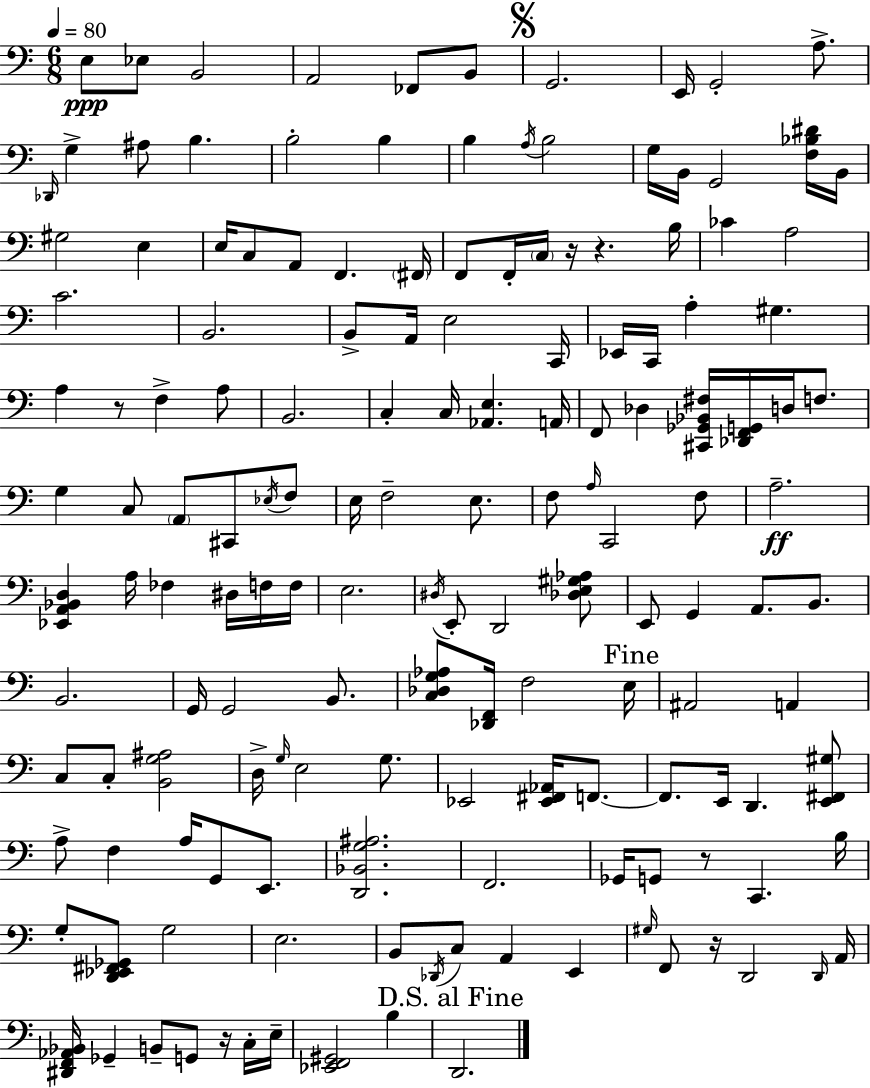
X:1
T:
M:6/8
L:1/8
Q:1/4=80
K:C clef=bass
!ppp!E, _E, B,,4 | A,,4 _F,, B,, !segno!| G,,6 | E,,/2 .G,,4 !accent!A,3/2 |
{_D,,/2} !accent!G,2 ^A, B,3 | .B,4 B,2 | B,2 {/A,/2} B,4 | G,/2 B,,/2 G,,4 [F,_B,^D]/2 =B,,/2 |
^G,4 E,2 | E,/2 C, A,, F,,3 ^F,,/2 | F,, .F,,/2 C,/2 z/2 z3 B,/2 | _C2 A,4 |
C6 | B,,6 | !accent!B,, A,,/2 E,4 C,,/2 | _E,,/2 C,,/2 .A,2 ^G,3 |
A,2 z !accent!F,2 A, | B,,6 | .C,2 C,/2 [_A,,E,]3 =A,,/2 | F,, _D,2 [^C,,_G,,_B,,^F,]/2 [_D,,=F,,=G,,]/2 =D,/2 =F,3/2 |
G,2 C, A,, ^C,, {/_E,/2} F, | E,/2 !tenuto!F,4 E,3/2 | F, {A,/2} C,,4 F, | !ff!!tenuto!A,6 |
[_E,,A,,_B,,D,]2 A,/2 _F,2 ^D,/2 =F,/2 =F,/2 | E,6 | {/^D,/2} .E,, =D,,4 [_D,E,^G,_A,] | E,, G,,2 A,,3/2 B,,3/2 |
B,,6 | G,,/2 G,,4 B,,3/2 | [C,_D,G,_A,] [_D,,F,,]/2 F,4 E,/2 "^Fine"| ^A,,4 =A,,2 |
C, .C, [B,,G,^A,]4 | !accent!D,/2 {G,/2} E,4 G,3/2 | _E,,4 [_E,,^F,,_A,,]/2 =F,,3/2- | F,,3/2 E,,/2 D,,3 [E,,^F,,^G,] |
!accent!A, F,2 A,/2 G,, E,,3/2 | [D,,_B,,G,^A,]6 | F,,6 | _G,,/2 =G,, z C,,3 B,/2 |
.G, [D,,_E,,^F,,_G,,] =G,4 | E,6 | B,, {/_D,,/2} C, A,,2 E,,2 | {^G,/2} F,, z/2 D,,4 {D,,/2} A,,/2 |
[^D,,F,,_A,,_B,,]/2 !tenuto!_G,,2 !tenuto!=B,, =G,, z/2 .C,/2 !tenuto!E,/2 | [_E,,F,,^G,,]4 B,2 | D,,6 "^D.S. al Fine"|]